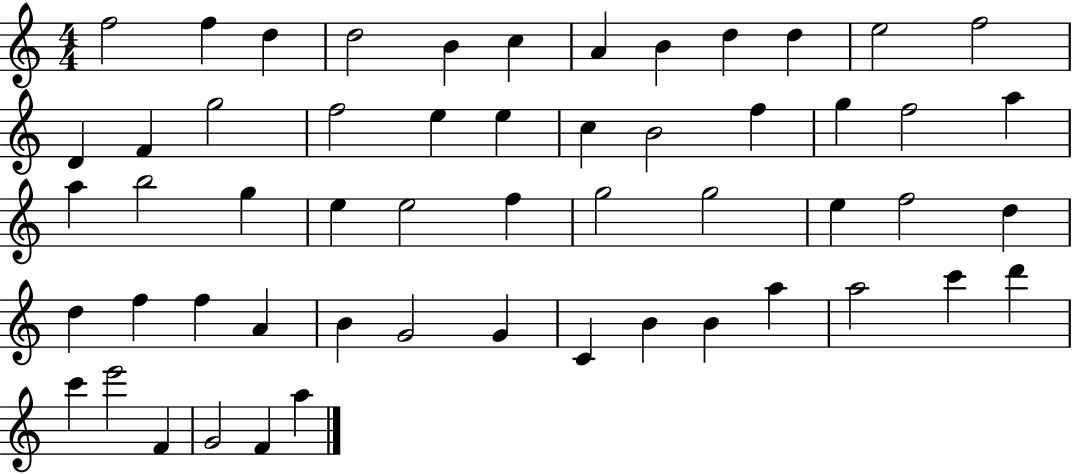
F5/h F5/q D5/q D5/h B4/q C5/q A4/q B4/q D5/q D5/q E5/h F5/h D4/q F4/q G5/h F5/h E5/q E5/q C5/q B4/h F5/q G5/q F5/h A5/q A5/q B5/h G5/q E5/q E5/h F5/q G5/h G5/h E5/q F5/h D5/q D5/q F5/q F5/q A4/q B4/q G4/h G4/q C4/q B4/q B4/q A5/q A5/h C6/q D6/q C6/q E6/h F4/q G4/h F4/q A5/q